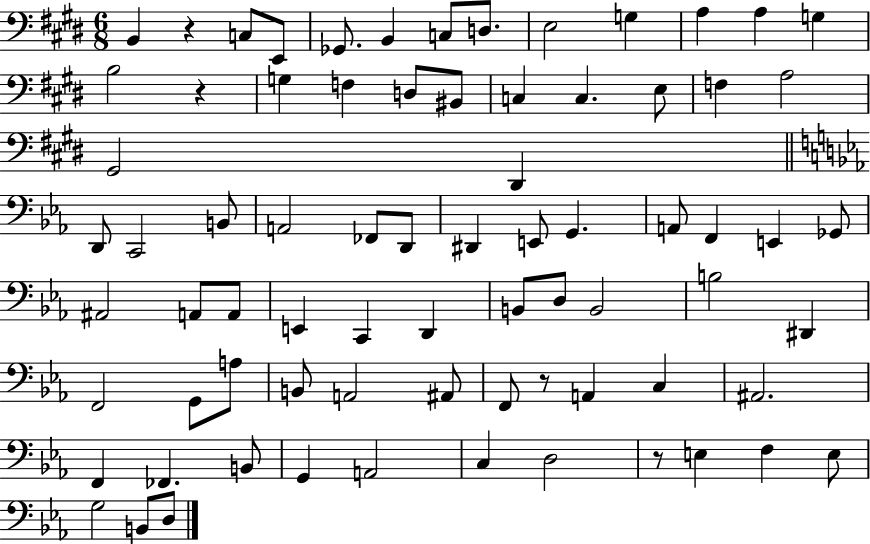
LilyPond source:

{
  \clef bass
  \numericTimeSignature
  \time 6/8
  \key e \major
  b,4 r4 c8 e,8 | ges,8. b,4 c8 d8. | e2 g4 | a4 a4 g4 | \break b2 r4 | g4 f4 d8 bis,8 | c4 c4. e8 | f4 a2 | \break gis,2 dis,4 | \bar "||" \break \key ees \major d,8 c,2 b,8 | a,2 fes,8 d,8 | dis,4 e,8 g,4. | a,8 f,4 e,4 ges,8 | \break ais,2 a,8 a,8 | e,4 c,4 d,4 | b,8 d8 b,2 | b2 dis,4 | \break f,2 g,8 a8 | b,8 a,2 ais,8 | f,8 r8 a,4 c4 | ais,2. | \break f,4 fes,4. b,8 | g,4 a,2 | c4 d2 | r8 e4 f4 e8 | \break g2 b,8 d8 | \bar "|."
}